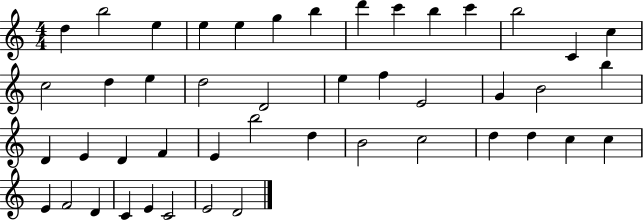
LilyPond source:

{
  \clef treble
  \numericTimeSignature
  \time 4/4
  \key c \major
  d''4 b''2 e''4 | e''4 e''4 g''4 b''4 | d'''4 c'''4 b''4 c'''4 | b''2 c'4 c''4 | \break c''2 d''4 e''4 | d''2 d'2 | e''4 f''4 e'2 | g'4 b'2 b''4 | \break d'4 e'4 d'4 f'4 | e'4 b''2 d''4 | b'2 c''2 | d''4 d''4 c''4 c''4 | \break e'4 f'2 d'4 | c'4 e'4 c'2 | e'2 d'2 | \bar "|."
}